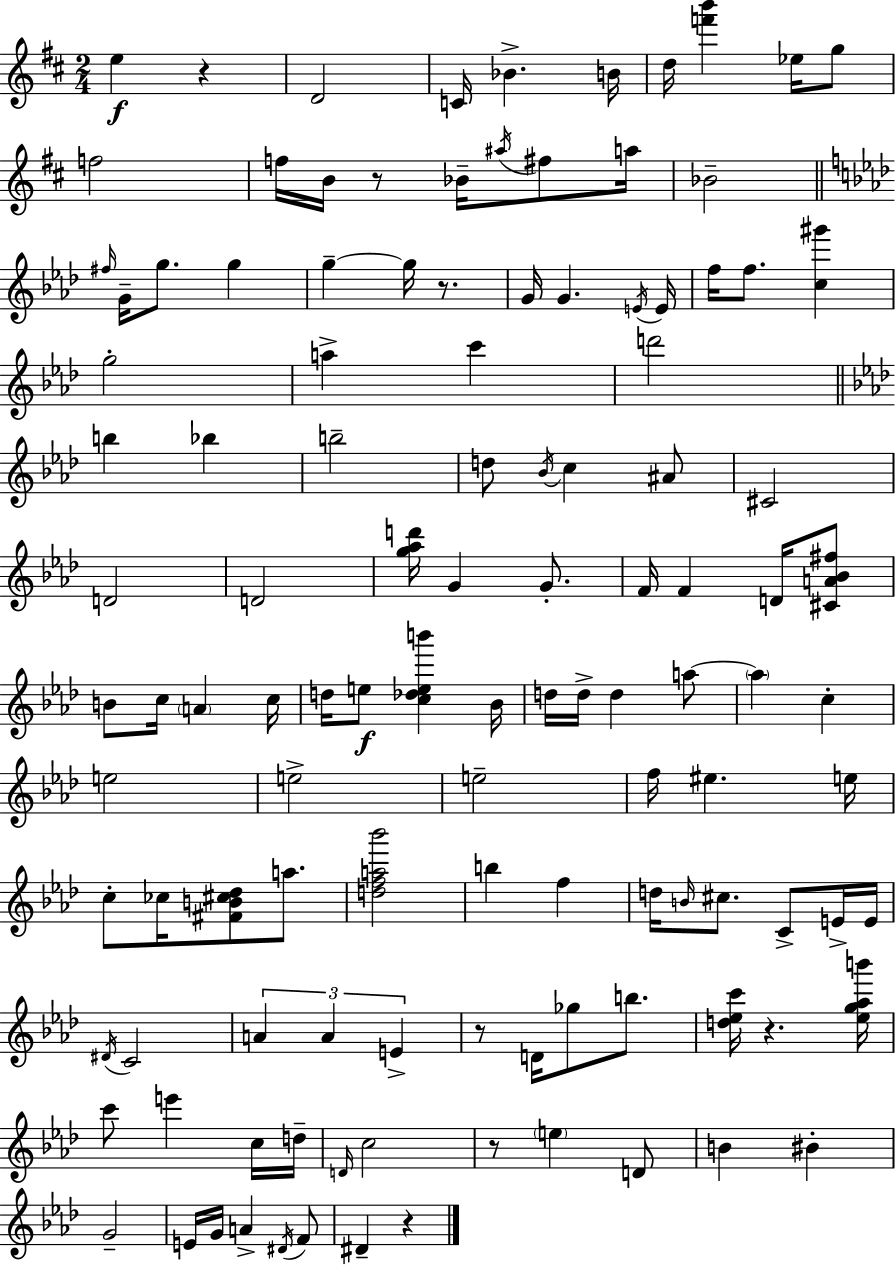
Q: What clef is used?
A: treble